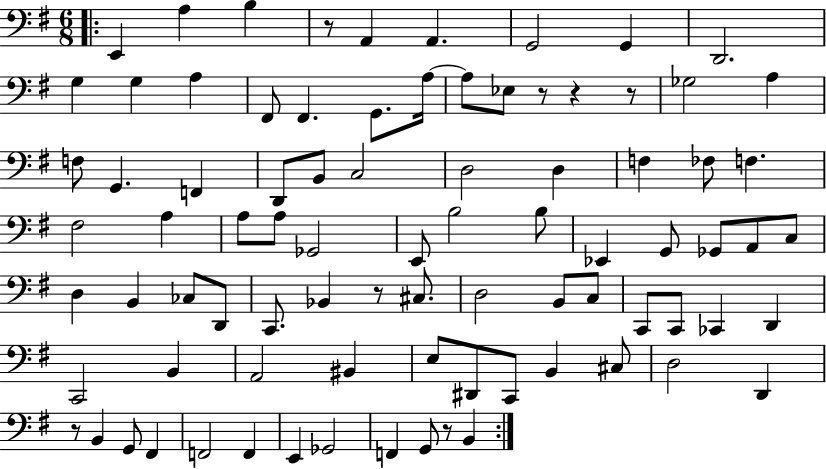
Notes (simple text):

E2/q A3/q B3/q R/e A2/q A2/q. G2/h G2/q D2/h. G3/q G3/q A3/q F#2/e F#2/q. G2/e. A3/s A3/e Eb3/e R/e R/q R/e Gb3/h A3/q F3/e G2/q. F2/q D2/e B2/e C3/h D3/h D3/q F3/q Fb3/e F3/q. F#3/h A3/q A3/e A3/e Gb2/h E2/e B3/h B3/e Eb2/q G2/e Gb2/e A2/e C3/e D3/q B2/q Cb3/e D2/e C2/e. Bb2/q R/e C#3/e. D3/h B2/e C3/e C2/e C2/e Cb2/q D2/q C2/h B2/q A2/h B#2/q E3/e D#2/e C2/e B2/q C#3/e D3/h D2/q R/e B2/q G2/e F#2/q F2/h F2/q E2/q Gb2/h F2/q G2/e R/e B2/q